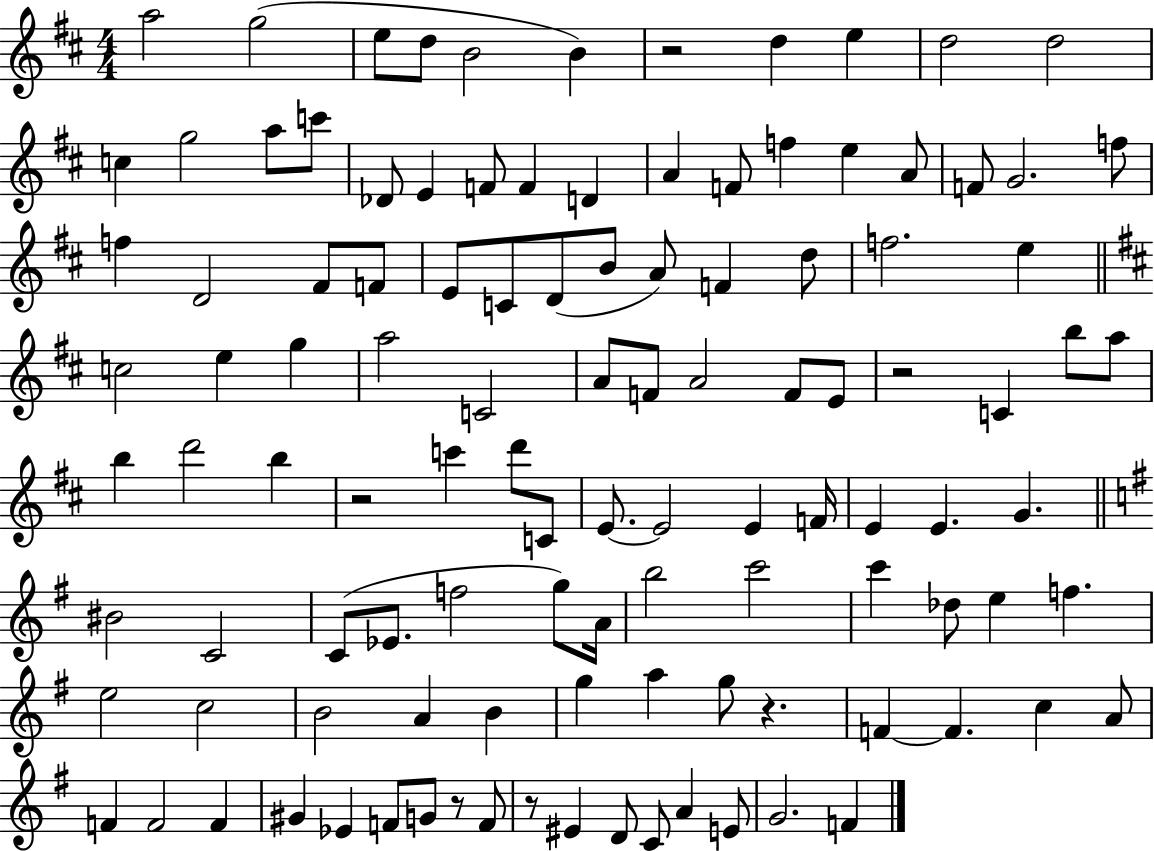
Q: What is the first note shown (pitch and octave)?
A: A5